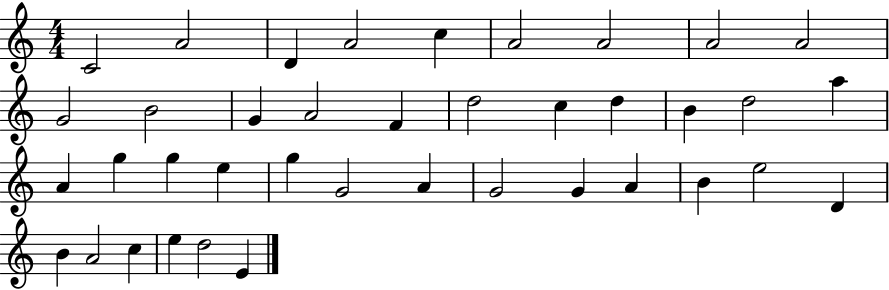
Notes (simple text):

C4/h A4/h D4/q A4/h C5/q A4/h A4/h A4/h A4/h G4/h B4/h G4/q A4/h F4/q D5/h C5/q D5/q B4/q D5/h A5/q A4/q G5/q G5/q E5/q G5/q G4/h A4/q G4/h G4/q A4/q B4/q E5/h D4/q B4/q A4/h C5/q E5/q D5/h E4/q